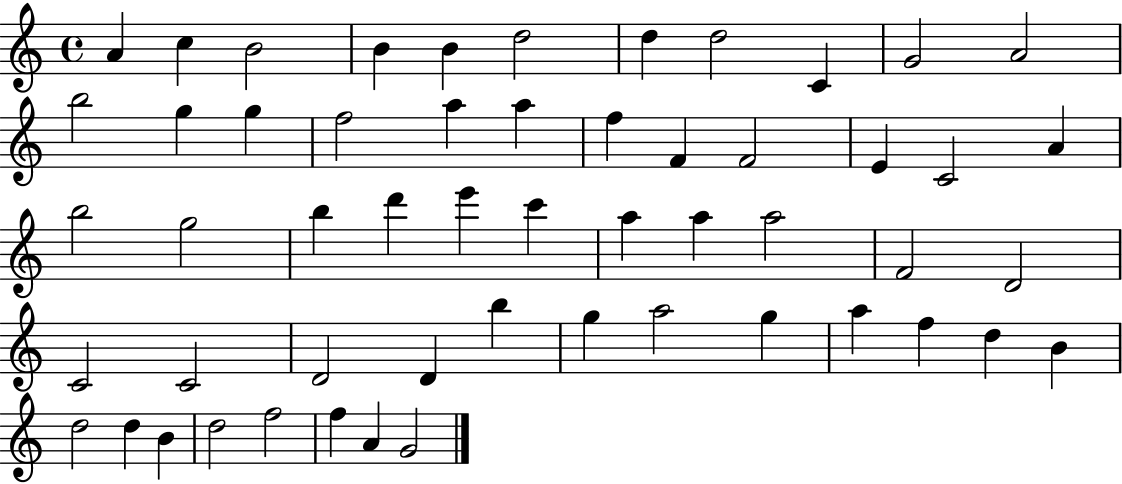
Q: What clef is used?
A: treble